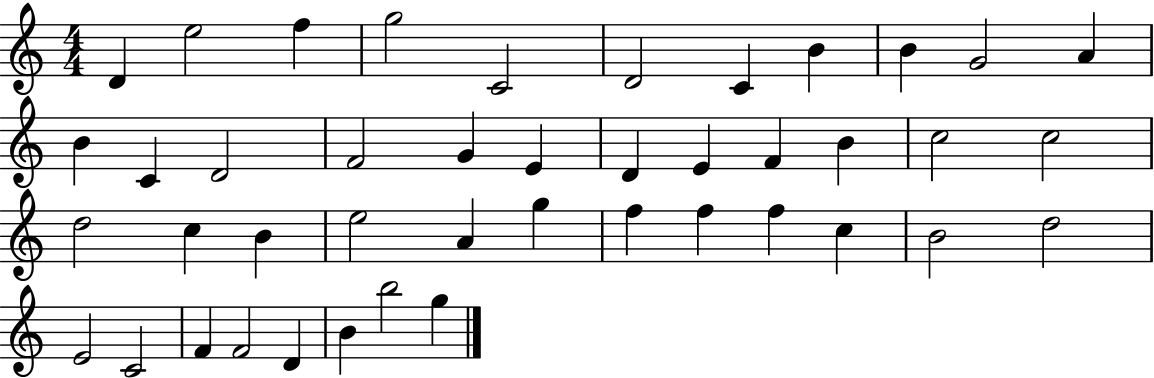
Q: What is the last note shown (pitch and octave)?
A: G5